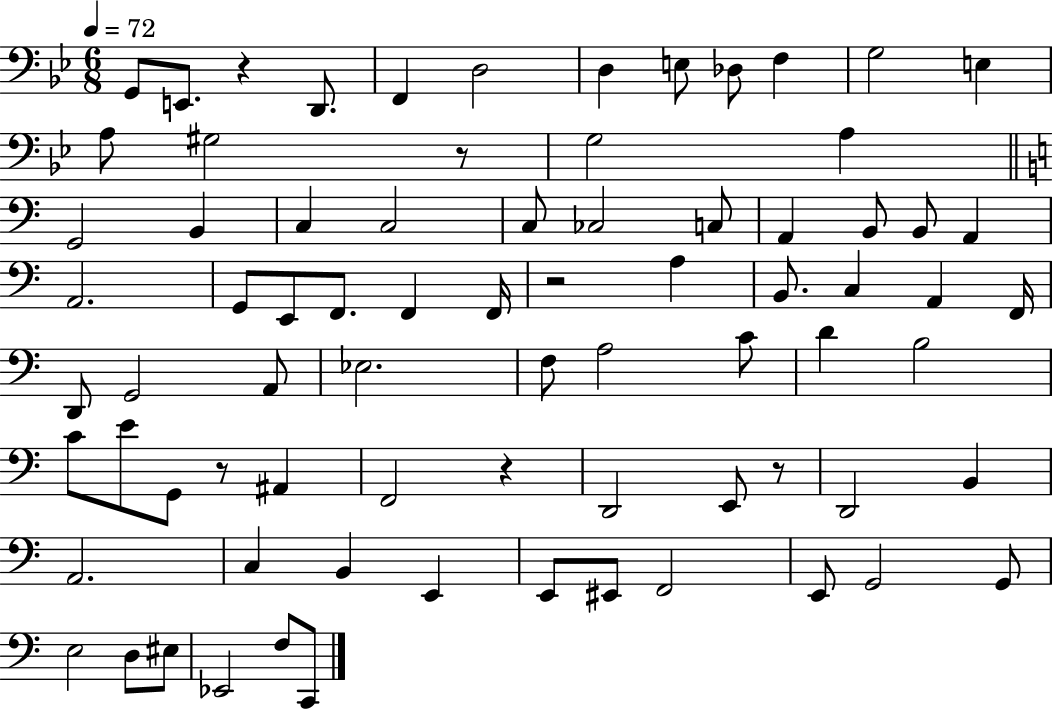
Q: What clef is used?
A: bass